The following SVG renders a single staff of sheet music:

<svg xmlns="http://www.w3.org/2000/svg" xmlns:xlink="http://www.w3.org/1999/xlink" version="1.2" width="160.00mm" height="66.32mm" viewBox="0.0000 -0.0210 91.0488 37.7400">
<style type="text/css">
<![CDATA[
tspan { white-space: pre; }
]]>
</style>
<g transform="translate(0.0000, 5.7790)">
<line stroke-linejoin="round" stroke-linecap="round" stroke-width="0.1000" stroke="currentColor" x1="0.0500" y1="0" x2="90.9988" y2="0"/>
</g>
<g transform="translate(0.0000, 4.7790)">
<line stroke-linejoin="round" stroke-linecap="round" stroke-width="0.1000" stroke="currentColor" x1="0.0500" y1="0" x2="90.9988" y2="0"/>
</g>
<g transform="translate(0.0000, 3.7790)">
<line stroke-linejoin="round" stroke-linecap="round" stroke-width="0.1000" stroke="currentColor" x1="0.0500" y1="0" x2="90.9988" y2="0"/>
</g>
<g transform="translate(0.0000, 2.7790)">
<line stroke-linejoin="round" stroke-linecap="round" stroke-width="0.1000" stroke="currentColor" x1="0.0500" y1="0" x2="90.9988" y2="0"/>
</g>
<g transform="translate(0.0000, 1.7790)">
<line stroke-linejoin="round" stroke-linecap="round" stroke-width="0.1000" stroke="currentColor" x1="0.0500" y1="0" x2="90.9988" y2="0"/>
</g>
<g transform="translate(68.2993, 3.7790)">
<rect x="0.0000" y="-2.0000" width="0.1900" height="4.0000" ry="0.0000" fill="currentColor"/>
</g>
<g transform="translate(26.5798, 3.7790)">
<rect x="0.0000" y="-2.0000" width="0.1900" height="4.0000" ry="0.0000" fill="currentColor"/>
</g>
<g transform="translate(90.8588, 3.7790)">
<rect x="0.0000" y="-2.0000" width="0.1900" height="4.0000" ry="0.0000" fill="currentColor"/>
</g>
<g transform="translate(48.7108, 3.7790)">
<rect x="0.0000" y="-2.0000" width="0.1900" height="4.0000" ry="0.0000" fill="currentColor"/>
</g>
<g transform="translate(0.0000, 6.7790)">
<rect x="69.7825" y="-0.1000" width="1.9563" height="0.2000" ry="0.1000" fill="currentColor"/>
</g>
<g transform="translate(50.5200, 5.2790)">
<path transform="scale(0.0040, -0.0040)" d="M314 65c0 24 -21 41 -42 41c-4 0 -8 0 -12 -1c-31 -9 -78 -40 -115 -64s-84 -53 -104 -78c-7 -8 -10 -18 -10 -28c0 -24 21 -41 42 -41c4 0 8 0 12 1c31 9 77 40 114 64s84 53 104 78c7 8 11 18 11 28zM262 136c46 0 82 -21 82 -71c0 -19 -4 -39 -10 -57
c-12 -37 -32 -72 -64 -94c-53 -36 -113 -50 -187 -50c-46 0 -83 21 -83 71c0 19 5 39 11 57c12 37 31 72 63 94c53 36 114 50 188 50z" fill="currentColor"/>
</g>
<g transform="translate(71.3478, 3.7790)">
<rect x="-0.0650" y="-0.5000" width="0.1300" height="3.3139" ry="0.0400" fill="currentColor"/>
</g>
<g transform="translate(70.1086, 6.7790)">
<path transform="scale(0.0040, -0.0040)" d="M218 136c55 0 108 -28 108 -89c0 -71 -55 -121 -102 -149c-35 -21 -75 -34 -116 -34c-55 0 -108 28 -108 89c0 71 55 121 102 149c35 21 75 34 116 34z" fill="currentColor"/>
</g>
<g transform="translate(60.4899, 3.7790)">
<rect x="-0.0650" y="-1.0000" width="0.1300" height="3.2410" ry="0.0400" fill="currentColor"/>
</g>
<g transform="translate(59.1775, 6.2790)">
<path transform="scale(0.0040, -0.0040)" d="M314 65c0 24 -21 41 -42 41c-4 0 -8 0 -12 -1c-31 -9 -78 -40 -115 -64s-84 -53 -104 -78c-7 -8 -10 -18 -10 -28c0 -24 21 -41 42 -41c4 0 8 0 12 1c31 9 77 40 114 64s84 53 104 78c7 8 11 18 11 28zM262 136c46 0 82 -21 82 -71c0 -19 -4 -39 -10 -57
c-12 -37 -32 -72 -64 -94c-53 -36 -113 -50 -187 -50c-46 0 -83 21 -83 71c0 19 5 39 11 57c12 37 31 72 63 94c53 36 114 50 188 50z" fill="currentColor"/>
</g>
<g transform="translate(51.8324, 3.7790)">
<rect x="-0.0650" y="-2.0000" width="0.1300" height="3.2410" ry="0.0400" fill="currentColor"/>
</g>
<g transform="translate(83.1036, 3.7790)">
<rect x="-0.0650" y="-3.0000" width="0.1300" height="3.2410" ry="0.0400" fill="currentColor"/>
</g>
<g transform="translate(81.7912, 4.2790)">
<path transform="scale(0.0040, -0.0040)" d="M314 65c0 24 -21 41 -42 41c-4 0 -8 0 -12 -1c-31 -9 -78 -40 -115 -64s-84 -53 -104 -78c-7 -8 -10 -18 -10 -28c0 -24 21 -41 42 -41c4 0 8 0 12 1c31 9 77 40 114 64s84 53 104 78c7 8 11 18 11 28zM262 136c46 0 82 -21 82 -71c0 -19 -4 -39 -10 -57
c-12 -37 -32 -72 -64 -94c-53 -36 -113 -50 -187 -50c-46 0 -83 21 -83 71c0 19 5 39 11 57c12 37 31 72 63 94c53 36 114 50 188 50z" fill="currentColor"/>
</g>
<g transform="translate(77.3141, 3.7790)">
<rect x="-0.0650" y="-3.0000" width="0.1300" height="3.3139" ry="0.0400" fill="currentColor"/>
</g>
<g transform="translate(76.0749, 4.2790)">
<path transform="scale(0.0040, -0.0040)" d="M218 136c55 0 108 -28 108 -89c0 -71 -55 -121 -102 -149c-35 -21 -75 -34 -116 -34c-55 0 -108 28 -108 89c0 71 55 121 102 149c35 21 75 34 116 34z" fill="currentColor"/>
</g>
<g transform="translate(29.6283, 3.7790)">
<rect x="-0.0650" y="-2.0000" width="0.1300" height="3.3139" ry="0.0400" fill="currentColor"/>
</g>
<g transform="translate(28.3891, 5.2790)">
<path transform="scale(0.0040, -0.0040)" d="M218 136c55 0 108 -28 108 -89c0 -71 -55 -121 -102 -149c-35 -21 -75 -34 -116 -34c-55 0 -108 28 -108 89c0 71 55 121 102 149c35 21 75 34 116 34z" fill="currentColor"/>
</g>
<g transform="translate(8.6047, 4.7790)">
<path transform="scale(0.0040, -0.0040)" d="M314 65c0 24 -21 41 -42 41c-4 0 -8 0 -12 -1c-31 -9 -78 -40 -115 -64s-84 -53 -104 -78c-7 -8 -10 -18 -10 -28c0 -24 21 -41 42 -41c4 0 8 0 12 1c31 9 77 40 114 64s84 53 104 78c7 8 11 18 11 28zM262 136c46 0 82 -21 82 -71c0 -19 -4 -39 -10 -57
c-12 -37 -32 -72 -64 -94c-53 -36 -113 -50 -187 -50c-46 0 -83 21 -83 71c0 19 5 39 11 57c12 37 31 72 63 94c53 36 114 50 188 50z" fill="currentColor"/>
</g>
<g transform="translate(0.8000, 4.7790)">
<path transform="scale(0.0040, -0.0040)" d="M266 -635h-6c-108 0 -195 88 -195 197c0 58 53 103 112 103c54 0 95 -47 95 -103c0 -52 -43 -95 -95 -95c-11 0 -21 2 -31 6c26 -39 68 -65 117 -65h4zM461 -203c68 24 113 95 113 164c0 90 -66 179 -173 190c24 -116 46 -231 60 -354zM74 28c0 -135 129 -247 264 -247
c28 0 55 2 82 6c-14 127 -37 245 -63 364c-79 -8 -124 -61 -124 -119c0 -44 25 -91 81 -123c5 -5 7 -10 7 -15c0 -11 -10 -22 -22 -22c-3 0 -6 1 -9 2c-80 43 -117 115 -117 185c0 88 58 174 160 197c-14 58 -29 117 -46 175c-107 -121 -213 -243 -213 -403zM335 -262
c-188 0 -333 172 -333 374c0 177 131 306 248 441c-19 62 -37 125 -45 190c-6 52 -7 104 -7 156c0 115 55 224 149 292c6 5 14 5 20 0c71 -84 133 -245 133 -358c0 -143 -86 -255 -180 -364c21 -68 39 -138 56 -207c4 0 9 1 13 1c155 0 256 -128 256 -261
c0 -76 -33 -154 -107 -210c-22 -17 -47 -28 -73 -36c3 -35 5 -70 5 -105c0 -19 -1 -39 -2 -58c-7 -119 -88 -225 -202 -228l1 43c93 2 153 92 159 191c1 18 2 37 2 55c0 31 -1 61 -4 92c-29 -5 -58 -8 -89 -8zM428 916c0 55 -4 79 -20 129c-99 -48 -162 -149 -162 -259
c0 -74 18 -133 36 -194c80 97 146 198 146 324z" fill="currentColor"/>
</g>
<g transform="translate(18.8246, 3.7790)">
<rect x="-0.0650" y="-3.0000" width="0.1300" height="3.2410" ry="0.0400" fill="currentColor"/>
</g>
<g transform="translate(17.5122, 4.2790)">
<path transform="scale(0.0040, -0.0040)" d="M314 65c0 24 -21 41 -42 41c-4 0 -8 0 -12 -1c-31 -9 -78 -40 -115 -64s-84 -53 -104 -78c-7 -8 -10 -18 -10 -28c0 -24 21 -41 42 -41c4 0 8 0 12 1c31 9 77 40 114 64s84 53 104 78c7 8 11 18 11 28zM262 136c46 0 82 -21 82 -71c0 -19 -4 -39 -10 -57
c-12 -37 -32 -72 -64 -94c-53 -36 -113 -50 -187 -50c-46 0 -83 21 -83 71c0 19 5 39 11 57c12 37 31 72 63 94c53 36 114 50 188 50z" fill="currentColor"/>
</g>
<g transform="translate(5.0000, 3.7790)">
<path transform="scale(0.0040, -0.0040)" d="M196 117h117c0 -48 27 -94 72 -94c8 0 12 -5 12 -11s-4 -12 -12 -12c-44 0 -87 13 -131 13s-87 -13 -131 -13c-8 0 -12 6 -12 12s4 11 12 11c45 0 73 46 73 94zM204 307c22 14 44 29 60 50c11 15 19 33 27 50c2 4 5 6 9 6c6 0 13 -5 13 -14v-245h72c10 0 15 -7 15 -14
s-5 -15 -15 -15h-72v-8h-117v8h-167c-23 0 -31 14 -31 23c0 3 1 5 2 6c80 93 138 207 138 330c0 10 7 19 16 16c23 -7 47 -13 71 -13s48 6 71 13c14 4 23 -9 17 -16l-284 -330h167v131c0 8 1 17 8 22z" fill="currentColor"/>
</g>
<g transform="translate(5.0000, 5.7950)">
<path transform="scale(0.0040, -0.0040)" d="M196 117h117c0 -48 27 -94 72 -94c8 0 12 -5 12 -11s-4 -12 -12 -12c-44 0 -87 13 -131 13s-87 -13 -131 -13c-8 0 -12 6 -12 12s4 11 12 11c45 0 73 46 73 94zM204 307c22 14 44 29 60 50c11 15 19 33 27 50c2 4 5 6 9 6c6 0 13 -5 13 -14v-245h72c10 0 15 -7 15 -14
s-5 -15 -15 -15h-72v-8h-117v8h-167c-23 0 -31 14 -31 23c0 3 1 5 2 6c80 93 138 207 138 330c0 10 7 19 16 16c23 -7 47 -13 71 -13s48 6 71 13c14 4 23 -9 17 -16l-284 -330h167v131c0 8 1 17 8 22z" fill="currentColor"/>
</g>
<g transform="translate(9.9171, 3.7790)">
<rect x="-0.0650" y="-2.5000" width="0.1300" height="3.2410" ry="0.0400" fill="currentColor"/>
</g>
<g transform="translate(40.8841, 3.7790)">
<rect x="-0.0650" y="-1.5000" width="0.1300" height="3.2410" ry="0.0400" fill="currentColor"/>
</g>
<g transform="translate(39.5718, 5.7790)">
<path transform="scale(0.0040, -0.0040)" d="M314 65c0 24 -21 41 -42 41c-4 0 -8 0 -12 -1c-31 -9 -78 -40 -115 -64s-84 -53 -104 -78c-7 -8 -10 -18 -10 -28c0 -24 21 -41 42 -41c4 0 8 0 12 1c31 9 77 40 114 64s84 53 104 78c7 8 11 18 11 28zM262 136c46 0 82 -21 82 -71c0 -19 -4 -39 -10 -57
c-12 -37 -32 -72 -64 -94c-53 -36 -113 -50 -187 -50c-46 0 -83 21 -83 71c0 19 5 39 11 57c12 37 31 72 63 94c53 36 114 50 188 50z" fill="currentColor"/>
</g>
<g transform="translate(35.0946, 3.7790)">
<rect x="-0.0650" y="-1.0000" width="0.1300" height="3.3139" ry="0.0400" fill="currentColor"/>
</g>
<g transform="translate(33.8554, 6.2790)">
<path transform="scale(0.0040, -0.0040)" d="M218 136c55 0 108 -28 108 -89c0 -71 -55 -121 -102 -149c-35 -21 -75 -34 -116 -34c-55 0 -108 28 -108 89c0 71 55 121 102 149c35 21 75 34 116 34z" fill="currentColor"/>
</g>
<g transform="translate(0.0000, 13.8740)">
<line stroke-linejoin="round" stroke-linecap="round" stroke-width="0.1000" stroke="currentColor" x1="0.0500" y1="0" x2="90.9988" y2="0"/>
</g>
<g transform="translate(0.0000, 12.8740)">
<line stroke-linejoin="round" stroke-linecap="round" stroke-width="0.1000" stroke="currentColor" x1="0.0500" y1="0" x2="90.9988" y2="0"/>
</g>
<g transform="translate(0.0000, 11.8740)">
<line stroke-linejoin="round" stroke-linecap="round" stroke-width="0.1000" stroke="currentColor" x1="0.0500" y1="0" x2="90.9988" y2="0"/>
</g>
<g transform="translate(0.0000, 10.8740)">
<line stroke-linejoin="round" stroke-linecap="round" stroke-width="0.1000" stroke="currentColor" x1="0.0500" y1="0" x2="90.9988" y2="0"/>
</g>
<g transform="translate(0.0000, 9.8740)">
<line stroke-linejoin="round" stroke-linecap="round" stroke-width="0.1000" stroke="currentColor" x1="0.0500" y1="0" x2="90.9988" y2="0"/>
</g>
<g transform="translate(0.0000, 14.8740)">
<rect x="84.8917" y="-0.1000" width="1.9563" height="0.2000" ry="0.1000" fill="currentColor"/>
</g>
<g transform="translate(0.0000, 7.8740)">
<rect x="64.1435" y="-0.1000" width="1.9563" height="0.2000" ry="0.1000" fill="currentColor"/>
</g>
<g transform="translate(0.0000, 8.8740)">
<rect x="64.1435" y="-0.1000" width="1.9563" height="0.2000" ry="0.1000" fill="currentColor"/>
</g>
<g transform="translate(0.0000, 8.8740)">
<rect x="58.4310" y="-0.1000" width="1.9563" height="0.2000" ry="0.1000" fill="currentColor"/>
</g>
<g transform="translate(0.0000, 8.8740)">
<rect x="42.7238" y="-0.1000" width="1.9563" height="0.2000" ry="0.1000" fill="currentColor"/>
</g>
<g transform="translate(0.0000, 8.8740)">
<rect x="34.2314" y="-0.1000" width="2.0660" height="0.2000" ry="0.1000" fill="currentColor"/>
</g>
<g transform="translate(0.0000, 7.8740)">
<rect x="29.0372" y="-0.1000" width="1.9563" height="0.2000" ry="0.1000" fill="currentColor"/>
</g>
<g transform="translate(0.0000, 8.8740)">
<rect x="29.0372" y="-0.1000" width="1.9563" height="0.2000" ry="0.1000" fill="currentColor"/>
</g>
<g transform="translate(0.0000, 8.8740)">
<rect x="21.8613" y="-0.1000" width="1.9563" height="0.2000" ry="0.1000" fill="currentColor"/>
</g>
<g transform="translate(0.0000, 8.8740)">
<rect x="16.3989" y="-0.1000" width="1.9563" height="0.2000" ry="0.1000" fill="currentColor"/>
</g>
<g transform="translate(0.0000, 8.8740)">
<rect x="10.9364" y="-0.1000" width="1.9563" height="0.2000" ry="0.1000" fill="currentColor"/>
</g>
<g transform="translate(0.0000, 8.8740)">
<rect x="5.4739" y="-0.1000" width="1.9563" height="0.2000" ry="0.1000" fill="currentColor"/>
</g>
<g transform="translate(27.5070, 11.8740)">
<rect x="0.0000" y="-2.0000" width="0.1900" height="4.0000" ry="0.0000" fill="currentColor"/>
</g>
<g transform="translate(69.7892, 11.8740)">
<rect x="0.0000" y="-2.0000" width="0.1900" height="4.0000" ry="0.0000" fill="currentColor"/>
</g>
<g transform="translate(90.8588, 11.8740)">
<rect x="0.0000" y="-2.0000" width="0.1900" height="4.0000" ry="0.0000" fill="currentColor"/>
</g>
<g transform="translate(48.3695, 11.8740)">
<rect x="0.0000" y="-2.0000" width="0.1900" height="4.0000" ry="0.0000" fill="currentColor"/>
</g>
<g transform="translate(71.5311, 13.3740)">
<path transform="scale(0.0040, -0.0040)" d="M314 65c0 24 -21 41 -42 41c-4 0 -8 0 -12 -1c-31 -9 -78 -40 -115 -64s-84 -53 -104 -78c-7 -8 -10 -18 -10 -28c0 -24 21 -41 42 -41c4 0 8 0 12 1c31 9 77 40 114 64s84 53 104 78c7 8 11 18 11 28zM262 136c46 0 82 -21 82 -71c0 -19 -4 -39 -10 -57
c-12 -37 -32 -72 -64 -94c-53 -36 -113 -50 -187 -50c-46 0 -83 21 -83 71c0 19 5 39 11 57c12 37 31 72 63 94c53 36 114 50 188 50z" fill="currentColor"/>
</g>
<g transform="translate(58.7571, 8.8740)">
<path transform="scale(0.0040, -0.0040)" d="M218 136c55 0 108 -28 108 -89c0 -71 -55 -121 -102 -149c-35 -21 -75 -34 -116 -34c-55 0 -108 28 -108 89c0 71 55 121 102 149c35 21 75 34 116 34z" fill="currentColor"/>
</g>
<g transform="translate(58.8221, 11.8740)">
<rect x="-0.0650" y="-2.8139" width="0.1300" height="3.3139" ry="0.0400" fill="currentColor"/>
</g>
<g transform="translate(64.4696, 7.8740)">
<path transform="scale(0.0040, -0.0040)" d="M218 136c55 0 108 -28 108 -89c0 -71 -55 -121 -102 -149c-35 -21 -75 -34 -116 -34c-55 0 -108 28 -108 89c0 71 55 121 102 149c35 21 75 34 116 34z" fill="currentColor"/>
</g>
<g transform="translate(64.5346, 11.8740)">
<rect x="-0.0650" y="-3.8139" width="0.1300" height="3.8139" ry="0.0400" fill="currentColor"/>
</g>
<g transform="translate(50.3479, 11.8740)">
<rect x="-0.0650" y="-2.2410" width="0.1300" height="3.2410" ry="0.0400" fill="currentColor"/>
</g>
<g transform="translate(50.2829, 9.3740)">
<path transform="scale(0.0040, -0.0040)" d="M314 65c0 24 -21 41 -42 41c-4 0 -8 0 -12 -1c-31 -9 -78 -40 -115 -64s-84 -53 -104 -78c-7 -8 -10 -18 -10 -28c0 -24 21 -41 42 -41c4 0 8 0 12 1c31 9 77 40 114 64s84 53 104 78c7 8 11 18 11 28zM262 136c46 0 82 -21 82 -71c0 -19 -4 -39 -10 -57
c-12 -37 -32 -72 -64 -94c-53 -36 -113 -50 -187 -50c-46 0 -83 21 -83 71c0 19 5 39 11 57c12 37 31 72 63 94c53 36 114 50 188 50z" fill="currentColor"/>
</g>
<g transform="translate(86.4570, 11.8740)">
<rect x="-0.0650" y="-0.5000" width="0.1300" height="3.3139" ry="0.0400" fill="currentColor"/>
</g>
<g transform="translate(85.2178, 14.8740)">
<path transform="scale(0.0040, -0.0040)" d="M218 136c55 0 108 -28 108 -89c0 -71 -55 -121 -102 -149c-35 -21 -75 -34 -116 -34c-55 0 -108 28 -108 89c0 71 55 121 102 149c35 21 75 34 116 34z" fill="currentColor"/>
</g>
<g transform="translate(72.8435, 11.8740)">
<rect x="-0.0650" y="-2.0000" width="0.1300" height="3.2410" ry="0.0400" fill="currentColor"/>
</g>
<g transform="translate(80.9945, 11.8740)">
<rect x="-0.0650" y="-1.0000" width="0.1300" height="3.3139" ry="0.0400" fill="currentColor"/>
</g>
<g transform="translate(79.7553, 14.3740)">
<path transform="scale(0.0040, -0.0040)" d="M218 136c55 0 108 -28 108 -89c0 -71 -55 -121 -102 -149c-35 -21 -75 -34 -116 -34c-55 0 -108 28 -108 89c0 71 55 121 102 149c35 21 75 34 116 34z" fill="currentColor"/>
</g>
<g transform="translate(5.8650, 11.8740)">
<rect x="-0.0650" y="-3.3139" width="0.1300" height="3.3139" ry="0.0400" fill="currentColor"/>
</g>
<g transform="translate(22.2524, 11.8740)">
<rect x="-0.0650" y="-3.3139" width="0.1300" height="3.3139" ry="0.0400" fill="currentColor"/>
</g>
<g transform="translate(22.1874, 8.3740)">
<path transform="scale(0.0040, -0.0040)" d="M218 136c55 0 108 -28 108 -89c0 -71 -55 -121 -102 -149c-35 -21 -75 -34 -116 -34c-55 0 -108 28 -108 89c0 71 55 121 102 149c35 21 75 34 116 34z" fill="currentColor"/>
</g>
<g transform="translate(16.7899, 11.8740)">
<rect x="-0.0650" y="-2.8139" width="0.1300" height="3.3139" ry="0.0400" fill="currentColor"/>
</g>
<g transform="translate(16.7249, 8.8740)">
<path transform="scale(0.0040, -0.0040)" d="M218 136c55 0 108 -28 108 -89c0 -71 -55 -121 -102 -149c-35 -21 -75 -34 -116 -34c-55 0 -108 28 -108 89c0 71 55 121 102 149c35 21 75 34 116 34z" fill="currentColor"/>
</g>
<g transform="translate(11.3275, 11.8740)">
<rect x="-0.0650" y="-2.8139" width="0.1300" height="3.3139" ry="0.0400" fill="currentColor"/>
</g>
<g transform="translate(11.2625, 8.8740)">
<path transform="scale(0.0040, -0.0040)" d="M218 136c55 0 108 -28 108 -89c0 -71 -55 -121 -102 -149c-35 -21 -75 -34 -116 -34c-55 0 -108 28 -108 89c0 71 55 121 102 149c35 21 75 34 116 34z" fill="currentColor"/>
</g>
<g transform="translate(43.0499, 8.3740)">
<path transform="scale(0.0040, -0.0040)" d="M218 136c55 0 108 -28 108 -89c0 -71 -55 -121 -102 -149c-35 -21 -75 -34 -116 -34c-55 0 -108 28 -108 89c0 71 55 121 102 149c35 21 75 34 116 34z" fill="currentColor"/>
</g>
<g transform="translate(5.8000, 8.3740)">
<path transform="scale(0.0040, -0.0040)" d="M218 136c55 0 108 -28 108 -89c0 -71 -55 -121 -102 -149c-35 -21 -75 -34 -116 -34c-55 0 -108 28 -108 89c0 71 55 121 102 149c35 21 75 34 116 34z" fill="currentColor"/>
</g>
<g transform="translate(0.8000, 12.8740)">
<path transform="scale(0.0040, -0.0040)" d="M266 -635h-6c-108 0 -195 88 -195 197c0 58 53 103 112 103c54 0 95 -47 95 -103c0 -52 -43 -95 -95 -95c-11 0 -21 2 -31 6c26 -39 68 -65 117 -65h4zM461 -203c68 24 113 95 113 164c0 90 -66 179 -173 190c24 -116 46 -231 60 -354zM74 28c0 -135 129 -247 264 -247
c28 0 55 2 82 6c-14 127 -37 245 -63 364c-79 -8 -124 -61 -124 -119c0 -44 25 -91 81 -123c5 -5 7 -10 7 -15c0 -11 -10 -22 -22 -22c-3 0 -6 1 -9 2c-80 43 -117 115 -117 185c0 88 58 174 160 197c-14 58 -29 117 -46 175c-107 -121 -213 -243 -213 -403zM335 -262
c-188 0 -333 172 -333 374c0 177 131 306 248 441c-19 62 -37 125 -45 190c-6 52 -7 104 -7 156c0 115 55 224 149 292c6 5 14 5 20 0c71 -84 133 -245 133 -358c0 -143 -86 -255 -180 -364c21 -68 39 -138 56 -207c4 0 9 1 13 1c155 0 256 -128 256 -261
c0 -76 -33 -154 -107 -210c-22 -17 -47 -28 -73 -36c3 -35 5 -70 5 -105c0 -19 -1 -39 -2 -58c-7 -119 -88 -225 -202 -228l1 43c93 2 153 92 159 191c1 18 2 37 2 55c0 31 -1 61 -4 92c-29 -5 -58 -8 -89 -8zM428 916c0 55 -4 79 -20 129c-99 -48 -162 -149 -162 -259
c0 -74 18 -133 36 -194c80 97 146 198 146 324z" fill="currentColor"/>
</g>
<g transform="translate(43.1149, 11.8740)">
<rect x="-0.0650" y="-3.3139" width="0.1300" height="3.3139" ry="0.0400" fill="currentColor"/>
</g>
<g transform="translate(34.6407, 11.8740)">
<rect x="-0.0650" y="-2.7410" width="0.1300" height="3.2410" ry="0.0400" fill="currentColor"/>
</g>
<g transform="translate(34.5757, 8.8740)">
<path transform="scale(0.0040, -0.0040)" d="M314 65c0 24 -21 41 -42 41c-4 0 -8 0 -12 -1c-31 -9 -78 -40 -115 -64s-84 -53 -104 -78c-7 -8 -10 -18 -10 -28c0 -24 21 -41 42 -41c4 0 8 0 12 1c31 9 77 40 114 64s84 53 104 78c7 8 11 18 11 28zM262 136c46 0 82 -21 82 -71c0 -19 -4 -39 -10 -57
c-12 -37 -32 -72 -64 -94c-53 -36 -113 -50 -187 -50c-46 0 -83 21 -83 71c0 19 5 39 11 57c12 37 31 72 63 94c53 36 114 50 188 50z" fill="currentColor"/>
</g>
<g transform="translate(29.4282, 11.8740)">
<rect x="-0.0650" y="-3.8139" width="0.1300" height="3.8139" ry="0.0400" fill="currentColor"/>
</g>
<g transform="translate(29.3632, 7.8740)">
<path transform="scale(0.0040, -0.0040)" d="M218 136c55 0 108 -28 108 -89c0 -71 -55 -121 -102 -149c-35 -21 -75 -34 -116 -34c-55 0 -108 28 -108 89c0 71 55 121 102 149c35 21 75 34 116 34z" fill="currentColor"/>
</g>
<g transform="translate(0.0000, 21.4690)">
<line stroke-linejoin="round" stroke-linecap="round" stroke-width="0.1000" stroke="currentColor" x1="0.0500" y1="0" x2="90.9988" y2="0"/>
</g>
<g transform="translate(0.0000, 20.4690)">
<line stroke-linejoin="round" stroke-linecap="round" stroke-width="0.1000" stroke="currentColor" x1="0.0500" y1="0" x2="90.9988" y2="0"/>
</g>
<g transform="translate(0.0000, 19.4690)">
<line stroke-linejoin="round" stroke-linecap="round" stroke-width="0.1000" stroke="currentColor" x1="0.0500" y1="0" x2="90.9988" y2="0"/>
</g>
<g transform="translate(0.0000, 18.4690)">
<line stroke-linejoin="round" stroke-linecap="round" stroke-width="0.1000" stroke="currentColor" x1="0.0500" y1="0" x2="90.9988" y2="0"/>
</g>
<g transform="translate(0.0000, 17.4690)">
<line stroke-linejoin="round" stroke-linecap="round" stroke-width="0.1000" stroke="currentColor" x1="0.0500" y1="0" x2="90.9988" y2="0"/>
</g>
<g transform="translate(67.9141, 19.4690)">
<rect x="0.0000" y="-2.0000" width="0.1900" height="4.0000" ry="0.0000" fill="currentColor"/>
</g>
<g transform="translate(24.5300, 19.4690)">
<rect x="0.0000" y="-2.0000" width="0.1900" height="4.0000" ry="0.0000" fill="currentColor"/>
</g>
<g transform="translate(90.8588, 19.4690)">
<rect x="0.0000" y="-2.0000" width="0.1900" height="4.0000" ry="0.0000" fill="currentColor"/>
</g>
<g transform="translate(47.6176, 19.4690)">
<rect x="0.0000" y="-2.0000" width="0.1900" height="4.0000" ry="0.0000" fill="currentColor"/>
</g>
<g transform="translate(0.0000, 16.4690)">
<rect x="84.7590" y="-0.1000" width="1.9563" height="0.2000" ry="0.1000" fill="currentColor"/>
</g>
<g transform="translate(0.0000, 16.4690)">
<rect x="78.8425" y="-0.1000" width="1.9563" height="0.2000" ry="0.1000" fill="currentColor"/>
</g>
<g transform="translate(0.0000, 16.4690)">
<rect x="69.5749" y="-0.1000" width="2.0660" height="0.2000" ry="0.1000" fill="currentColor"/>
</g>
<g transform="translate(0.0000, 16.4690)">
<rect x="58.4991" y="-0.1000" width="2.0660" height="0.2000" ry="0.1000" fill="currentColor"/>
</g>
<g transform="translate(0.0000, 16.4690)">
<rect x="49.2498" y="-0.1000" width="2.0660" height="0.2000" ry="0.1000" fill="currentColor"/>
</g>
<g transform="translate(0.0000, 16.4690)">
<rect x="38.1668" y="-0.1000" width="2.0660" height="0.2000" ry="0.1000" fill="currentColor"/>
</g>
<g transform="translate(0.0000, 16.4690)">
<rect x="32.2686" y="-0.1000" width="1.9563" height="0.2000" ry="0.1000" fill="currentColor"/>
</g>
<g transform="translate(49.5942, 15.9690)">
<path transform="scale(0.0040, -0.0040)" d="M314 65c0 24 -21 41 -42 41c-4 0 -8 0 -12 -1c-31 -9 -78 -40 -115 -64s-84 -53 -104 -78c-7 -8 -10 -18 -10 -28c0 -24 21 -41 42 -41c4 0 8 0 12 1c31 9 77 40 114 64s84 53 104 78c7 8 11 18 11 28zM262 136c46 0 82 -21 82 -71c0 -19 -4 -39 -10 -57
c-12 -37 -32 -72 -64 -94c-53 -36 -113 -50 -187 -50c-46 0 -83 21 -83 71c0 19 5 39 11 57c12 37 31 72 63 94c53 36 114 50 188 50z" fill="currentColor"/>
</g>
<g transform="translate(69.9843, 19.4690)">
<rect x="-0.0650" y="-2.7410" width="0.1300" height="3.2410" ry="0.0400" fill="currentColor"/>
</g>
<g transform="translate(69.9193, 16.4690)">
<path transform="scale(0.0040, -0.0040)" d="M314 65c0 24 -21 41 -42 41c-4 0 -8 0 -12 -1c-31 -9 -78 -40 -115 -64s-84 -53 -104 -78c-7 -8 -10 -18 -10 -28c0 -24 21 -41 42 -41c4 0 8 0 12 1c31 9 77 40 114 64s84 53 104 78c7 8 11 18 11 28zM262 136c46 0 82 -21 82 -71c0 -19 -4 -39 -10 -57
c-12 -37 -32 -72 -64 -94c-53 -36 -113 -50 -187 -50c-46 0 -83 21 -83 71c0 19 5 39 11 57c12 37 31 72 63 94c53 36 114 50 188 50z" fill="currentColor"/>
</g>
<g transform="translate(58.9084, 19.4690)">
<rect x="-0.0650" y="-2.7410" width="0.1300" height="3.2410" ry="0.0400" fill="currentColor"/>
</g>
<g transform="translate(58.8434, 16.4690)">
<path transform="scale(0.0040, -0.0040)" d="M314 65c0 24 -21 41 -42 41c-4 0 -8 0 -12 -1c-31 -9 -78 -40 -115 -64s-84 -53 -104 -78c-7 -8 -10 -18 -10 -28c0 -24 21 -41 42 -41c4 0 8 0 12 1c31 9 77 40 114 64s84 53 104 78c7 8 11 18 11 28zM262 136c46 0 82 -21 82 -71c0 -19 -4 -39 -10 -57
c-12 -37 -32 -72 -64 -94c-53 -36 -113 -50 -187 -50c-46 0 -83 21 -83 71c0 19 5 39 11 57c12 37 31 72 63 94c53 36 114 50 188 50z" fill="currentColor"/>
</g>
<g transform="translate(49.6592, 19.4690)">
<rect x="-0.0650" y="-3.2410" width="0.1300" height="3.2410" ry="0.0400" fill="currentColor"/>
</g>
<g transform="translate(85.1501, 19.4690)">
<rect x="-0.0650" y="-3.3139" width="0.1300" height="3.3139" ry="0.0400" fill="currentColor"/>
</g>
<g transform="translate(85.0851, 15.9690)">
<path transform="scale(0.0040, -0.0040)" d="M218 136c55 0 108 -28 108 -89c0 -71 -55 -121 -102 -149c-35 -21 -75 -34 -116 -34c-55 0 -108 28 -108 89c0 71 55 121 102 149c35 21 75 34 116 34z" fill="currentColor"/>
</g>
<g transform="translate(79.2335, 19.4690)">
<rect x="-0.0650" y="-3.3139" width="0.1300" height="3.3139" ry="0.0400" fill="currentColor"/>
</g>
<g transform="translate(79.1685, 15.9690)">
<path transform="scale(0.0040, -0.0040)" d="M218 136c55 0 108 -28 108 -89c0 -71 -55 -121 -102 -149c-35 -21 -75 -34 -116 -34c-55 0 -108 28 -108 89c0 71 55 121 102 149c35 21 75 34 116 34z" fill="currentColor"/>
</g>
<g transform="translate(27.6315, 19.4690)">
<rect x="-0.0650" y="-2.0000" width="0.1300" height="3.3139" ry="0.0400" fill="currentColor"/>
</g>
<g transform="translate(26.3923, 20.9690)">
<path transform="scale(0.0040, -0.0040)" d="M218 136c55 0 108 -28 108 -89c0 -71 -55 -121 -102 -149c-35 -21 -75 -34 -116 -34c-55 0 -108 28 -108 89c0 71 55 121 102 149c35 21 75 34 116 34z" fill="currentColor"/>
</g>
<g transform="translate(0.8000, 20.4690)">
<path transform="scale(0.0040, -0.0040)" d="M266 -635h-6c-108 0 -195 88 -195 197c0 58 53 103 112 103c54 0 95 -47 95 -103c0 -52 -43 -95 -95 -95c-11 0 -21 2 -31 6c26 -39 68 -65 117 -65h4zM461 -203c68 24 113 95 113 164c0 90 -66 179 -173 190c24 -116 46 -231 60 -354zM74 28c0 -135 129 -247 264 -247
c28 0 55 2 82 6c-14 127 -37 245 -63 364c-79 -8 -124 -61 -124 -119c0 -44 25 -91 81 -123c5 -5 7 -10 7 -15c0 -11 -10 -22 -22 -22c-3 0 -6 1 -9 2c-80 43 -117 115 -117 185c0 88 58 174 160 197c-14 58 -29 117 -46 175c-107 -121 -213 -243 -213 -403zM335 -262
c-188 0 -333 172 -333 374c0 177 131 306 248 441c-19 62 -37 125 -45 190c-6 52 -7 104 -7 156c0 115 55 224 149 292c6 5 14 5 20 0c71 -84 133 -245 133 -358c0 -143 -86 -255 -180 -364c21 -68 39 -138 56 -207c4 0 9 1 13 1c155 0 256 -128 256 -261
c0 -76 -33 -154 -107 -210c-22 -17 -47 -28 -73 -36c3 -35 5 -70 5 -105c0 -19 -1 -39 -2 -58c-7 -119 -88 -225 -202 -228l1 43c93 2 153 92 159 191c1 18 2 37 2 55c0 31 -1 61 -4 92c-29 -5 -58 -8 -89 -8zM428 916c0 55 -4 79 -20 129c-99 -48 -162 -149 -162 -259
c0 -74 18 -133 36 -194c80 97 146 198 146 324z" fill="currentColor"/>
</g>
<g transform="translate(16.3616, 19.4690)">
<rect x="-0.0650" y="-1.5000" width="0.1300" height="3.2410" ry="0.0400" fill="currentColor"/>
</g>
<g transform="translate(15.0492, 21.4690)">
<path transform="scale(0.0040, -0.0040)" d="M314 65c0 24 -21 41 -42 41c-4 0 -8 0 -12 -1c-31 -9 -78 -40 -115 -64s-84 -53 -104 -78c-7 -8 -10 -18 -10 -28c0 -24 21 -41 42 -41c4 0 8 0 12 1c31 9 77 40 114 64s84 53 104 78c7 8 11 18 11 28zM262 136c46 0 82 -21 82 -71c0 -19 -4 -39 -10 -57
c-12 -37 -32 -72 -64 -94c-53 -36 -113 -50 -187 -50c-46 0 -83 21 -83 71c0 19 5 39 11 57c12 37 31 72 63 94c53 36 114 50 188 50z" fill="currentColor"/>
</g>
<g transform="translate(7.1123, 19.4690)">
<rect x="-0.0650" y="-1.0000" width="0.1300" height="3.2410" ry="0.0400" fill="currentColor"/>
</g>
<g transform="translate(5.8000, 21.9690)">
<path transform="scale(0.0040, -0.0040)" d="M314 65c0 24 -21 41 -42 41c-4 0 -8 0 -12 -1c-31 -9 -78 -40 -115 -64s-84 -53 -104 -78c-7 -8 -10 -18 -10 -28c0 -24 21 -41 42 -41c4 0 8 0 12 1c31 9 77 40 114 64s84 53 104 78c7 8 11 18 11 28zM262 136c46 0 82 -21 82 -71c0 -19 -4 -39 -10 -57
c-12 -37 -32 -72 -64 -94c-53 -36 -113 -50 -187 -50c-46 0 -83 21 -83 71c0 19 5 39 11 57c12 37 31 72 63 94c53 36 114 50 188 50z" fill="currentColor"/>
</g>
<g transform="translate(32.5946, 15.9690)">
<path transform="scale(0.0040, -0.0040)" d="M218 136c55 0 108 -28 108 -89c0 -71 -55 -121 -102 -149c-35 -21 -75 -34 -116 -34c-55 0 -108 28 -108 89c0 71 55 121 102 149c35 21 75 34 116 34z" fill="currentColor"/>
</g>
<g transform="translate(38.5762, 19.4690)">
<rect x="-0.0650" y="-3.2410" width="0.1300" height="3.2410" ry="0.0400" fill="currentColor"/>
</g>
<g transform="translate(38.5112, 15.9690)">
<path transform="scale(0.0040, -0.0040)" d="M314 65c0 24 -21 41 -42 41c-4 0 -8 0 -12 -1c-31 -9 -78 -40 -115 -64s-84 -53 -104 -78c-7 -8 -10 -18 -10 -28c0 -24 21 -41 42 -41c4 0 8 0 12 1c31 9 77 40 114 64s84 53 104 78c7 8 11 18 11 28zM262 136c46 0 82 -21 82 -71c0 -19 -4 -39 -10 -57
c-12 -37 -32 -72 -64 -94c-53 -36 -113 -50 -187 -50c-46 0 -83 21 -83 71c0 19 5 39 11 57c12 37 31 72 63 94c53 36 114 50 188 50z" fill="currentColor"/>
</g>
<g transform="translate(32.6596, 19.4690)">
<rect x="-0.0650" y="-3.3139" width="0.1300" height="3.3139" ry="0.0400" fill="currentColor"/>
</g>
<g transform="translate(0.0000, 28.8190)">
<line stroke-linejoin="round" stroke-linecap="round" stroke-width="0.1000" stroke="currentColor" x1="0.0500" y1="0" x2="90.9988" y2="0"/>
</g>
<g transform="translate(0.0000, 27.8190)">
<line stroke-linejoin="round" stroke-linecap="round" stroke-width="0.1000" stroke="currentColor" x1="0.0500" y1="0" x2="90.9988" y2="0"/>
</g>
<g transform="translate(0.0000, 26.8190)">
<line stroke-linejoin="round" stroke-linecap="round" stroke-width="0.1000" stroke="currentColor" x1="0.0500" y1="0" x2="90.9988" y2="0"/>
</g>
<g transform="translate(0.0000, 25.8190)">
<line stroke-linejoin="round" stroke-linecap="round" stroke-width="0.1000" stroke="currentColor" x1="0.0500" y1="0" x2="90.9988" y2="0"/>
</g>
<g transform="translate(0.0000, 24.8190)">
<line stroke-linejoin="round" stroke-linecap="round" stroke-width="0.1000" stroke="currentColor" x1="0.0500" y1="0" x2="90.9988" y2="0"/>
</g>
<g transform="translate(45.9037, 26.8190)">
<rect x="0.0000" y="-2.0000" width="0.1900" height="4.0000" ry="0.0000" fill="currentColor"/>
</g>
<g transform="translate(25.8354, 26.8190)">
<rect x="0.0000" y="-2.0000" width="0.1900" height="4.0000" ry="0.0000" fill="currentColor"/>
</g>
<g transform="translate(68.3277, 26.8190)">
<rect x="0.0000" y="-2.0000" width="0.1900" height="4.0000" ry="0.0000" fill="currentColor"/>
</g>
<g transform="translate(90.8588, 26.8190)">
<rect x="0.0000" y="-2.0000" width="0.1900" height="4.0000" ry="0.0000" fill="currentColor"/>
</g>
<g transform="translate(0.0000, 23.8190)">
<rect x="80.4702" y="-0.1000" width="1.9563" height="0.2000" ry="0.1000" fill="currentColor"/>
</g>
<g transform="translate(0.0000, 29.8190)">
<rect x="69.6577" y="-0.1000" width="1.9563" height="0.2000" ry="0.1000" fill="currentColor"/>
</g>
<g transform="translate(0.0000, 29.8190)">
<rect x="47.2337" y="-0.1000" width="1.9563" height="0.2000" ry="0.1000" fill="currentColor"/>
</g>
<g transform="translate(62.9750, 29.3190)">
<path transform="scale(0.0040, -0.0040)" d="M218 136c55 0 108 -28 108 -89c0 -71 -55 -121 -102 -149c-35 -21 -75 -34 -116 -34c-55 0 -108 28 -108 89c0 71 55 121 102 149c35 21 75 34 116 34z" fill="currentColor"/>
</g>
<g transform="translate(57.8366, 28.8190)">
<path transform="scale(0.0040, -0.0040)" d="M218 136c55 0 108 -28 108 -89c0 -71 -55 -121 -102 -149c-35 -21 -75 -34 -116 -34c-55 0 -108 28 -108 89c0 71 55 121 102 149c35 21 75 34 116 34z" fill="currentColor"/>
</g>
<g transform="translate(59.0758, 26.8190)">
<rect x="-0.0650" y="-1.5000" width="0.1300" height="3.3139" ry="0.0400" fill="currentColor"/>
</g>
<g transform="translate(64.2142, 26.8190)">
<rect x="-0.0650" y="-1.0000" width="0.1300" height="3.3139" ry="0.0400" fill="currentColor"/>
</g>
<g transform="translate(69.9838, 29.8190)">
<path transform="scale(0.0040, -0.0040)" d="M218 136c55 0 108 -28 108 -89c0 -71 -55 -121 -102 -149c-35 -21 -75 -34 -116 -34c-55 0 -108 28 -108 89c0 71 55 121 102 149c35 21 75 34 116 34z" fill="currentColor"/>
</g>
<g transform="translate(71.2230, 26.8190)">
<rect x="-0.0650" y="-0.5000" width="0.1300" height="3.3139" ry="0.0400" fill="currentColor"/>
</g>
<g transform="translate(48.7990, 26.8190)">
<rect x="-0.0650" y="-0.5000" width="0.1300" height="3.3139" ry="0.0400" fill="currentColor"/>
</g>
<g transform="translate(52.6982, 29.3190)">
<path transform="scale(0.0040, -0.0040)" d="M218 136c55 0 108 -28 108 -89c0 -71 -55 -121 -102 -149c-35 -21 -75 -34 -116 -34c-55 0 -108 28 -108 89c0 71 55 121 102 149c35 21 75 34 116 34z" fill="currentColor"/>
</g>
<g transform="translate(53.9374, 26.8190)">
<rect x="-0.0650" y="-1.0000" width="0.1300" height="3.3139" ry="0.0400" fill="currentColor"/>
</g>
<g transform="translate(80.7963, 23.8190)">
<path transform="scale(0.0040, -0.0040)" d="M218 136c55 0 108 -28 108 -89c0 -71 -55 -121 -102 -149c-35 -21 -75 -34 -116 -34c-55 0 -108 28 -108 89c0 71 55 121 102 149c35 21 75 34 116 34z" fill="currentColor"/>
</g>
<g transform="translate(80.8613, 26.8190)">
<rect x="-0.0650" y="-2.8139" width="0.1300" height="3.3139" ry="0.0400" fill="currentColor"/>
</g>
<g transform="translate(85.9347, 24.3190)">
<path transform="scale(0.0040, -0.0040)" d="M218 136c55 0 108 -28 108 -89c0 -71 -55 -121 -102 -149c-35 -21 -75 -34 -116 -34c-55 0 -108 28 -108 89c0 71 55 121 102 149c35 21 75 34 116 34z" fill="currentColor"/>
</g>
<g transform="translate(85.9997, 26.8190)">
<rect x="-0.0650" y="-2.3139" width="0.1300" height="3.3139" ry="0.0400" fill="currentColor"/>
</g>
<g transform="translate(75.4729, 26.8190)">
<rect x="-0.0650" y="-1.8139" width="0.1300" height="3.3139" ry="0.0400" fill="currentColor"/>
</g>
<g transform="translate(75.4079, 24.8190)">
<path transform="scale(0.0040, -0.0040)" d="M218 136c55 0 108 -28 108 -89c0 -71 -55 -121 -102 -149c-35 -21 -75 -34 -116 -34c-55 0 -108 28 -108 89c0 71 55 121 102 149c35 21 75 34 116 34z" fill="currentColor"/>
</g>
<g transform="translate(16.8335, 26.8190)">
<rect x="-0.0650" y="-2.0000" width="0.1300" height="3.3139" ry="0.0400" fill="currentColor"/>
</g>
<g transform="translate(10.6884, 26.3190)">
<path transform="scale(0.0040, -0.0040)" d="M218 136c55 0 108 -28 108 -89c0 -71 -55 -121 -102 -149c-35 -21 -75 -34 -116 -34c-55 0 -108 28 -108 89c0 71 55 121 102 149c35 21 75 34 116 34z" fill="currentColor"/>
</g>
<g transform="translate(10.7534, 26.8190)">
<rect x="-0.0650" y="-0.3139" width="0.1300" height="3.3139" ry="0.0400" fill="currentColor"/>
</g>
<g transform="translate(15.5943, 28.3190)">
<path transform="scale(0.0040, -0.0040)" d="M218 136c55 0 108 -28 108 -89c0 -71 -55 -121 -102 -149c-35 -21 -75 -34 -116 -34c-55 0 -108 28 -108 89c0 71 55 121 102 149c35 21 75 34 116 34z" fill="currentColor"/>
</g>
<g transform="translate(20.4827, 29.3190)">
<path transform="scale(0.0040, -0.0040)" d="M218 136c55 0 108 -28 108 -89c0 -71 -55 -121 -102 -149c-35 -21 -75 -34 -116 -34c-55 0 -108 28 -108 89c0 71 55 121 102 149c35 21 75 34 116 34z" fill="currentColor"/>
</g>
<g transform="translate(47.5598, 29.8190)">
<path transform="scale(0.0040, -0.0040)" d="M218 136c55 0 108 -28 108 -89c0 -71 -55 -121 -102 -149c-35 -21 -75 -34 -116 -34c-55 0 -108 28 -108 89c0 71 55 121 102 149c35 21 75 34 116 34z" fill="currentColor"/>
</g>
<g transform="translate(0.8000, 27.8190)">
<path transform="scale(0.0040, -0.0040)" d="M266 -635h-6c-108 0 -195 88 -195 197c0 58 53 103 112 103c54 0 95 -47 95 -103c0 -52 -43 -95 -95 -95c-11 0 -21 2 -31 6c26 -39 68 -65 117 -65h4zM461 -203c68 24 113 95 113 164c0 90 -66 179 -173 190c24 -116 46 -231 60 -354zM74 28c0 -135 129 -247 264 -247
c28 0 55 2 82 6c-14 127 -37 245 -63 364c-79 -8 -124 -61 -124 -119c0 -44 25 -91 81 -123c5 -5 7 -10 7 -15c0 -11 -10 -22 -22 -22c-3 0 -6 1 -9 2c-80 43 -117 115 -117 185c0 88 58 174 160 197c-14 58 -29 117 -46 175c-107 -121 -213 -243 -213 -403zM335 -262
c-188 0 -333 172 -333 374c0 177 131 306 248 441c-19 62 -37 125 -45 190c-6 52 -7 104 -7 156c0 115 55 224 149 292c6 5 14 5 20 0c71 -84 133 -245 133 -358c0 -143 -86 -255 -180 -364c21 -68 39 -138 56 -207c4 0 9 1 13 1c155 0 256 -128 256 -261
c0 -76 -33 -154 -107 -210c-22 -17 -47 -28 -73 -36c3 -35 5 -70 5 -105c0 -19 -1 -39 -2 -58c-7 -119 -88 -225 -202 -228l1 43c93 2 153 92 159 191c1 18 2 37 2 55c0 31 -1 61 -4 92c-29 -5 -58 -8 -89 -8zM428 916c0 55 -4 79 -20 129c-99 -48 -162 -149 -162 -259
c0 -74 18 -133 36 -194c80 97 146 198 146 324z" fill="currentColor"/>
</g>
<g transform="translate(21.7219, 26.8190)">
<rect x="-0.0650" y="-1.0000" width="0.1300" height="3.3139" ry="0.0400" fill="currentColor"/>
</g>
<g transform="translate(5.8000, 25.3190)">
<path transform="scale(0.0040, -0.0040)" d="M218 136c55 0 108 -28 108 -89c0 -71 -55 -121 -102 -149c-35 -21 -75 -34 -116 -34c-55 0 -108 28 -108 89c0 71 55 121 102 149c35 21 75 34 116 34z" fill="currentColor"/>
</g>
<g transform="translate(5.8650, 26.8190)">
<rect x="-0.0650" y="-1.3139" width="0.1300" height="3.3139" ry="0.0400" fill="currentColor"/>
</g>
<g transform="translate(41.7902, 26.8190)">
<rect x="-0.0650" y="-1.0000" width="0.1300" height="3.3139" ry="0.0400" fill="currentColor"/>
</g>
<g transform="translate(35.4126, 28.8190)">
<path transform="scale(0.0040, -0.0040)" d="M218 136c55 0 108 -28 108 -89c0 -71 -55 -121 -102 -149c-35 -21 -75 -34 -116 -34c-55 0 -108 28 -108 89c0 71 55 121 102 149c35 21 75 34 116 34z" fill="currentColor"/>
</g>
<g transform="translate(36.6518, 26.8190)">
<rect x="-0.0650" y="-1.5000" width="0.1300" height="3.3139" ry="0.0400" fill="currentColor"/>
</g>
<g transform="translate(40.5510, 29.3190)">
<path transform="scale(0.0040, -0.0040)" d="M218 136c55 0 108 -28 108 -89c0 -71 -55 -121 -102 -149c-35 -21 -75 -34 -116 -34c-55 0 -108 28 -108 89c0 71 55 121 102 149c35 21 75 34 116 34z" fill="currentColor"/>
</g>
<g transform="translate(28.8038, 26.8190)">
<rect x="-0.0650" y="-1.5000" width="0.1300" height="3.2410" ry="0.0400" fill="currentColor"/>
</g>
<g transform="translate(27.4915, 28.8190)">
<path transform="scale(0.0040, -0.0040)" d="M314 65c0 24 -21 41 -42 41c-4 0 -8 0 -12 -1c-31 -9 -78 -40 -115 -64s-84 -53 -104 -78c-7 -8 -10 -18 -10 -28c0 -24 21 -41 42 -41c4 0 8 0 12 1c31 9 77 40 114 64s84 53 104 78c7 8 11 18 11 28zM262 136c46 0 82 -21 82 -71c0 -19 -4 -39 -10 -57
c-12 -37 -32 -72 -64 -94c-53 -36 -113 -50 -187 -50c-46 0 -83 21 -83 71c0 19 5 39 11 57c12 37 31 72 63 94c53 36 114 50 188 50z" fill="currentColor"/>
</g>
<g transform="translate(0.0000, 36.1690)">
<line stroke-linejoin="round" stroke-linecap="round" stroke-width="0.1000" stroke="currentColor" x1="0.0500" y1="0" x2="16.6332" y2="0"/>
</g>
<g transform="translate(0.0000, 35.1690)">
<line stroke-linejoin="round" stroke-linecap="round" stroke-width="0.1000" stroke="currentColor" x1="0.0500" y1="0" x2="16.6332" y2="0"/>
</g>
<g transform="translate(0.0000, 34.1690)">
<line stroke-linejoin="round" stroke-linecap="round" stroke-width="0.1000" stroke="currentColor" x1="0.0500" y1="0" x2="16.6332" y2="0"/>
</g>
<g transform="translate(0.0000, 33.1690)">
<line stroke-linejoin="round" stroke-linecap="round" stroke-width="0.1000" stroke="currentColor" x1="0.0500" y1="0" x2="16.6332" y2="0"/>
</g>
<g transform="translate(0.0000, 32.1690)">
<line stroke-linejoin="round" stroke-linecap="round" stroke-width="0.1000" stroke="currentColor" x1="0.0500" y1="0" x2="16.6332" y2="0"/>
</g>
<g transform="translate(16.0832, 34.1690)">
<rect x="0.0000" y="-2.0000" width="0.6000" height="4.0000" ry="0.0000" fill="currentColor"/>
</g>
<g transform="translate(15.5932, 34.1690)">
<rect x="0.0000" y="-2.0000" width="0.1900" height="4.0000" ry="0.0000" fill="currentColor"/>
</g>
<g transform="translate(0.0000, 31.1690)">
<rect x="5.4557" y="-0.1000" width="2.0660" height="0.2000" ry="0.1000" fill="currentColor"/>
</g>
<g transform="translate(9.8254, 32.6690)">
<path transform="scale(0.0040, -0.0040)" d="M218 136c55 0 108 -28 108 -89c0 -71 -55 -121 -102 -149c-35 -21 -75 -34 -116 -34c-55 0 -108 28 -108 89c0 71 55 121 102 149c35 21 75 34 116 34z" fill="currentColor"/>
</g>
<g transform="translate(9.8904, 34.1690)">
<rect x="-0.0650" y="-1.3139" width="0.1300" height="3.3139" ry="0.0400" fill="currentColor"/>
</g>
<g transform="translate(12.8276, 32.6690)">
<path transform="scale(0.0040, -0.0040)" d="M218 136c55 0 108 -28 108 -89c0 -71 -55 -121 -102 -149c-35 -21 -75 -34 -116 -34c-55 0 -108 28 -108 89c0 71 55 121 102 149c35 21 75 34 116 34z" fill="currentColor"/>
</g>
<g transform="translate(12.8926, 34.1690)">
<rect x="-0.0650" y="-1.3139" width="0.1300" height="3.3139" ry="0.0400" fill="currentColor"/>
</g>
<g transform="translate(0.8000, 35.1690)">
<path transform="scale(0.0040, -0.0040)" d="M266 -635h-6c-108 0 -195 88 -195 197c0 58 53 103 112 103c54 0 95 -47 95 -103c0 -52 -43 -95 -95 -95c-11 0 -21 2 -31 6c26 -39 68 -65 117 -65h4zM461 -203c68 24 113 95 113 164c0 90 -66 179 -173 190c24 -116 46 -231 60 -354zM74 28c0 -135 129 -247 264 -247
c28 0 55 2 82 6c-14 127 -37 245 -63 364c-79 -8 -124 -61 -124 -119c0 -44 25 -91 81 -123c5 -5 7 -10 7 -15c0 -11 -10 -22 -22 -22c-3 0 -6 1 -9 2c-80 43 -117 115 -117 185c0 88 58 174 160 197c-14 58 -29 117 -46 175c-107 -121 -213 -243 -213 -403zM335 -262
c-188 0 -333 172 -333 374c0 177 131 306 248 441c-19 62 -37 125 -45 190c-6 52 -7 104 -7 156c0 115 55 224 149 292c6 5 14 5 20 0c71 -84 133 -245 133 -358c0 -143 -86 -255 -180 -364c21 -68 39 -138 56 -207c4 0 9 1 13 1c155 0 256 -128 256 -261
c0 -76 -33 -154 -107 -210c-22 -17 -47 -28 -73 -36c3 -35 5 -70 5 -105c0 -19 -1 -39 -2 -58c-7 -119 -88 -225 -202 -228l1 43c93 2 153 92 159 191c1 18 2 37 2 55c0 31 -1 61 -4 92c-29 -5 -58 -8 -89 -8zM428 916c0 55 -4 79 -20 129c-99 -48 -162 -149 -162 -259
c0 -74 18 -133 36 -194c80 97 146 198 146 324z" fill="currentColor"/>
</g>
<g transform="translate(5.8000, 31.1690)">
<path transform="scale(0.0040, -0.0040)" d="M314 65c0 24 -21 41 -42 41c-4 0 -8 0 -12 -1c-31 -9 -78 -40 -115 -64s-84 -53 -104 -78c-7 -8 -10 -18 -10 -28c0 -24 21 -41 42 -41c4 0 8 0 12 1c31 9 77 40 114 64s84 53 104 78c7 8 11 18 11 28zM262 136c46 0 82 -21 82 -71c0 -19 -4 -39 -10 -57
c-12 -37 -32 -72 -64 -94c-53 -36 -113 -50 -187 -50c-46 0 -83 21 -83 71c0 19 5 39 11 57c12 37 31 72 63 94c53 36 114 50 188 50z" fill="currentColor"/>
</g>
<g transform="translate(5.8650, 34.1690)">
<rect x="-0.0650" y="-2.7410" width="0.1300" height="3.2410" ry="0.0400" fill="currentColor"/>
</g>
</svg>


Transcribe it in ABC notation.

X:1
T:
M:4/4
L:1/8
K:C
G4 A4 | F2 D2 E4 | F4 D4 | C2 A2 A4 |
b2 a2 a2 b2 | c'2 a4 b2 | g4 a2 c'2 | F4 D2 C2 |
D4 E4 | F2 b2 b4 | b4 a4 | a4 b2 b2 |
e2 c2 F2 D2 | E4 E2 D2 | C2 D2 E2 D2 | C2 f2 a2 g2 |
a4 e2 e2 |]